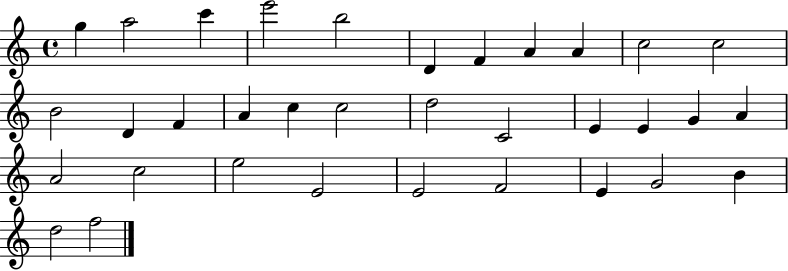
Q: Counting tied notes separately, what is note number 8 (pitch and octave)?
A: A4